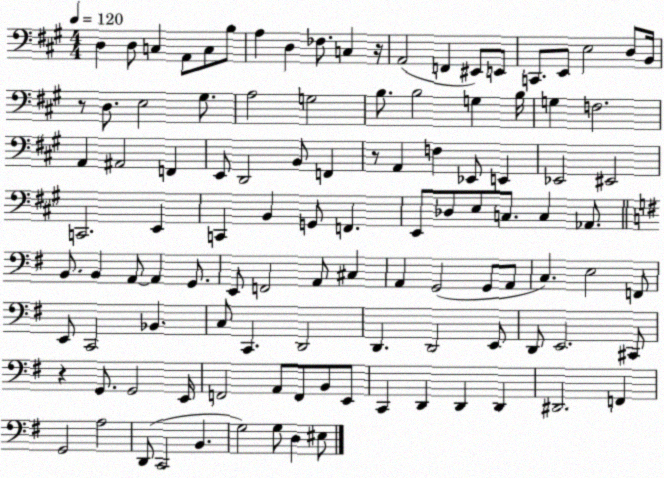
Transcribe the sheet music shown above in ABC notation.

X:1
T:
M:4/4
L:1/8
Q:1/4=120
K:A clef=bass
D,2 D, =C,2 A,, =C, B, | A,2 D,2 _F,3/2 =C,2 z/2 | (A,,4 =F,,2 ^E,,) =E,, | =C,,3/2 E,, E,4 D, B,,/2 |
z D,3/2 E,4 G,3/2 | A,4 =G,4 | B,3/2 B,4 =G,2 B,/2 | =G,2 =F,6 |
A,,2 ^A,,4 =F,,2 | E,, D,,4 B,, =F,,2 | z A,,2 =F,2 _E,, =E,,2 | _E,,4 ^E,,4 |
=C,,6 E,,2 | =C,,2 B,,2 =G,, =F,,3 | E,, _D, E, =C,3/2 =C,2 _A,,3/2 ||
K:G clef=bass
B,,3/2 B,,2 A,,- A,,2 G,,3/2 | E,, =F,,4 A,, ^C,2 | A,,2 (G,,4 G,, A,, | C,3) E,4 =F,, |
E,, C,,4 _B,,3 | C, C,,3 D,,4 | D,,3 D,,4 E,, | D,, E,,6 ^C,, |
z2 G,,3/2 G,,4 E,,/2 | =F,,4 A,, =F,, B,, E,, | C,,2 D,,2 D,,2 D,,2 | ^D,,6 =F,,2 |
G,,4 A,4 | (D,, C,,4 B,,3 | G,4) G, D,2 ^E, |]